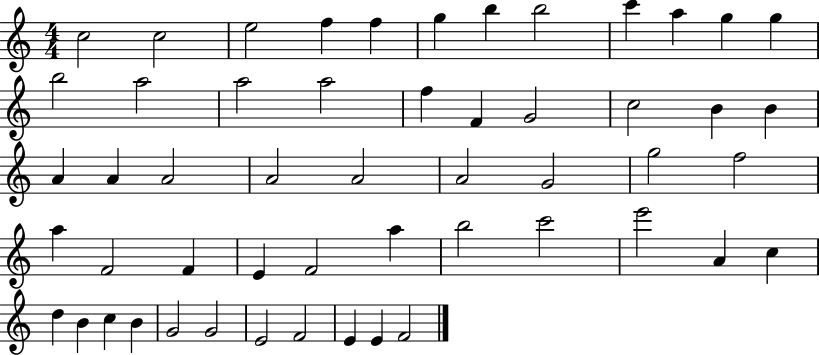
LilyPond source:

{
  \clef treble
  \numericTimeSignature
  \time 4/4
  \key c \major
  c''2 c''2 | e''2 f''4 f''4 | g''4 b''4 b''2 | c'''4 a''4 g''4 g''4 | \break b''2 a''2 | a''2 a''2 | f''4 f'4 g'2 | c''2 b'4 b'4 | \break a'4 a'4 a'2 | a'2 a'2 | a'2 g'2 | g''2 f''2 | \break a''4 f'2 f'4 | e'4 f'2 a''4 | b''2 c'''2 | e'''2 a'4 c''4 | \break d''4 b'4 c''4 b'4 | g'2 g'2 | e'2 f'2 | e'4 e'4 f'2 | \break \bar "|."
}